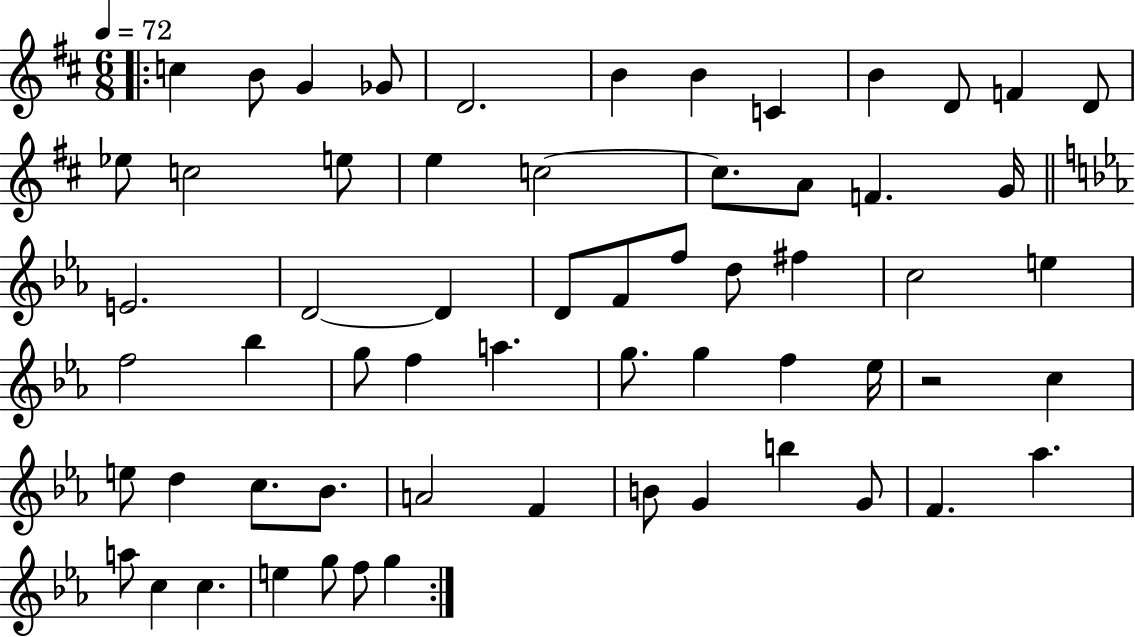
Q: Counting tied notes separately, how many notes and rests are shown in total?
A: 61